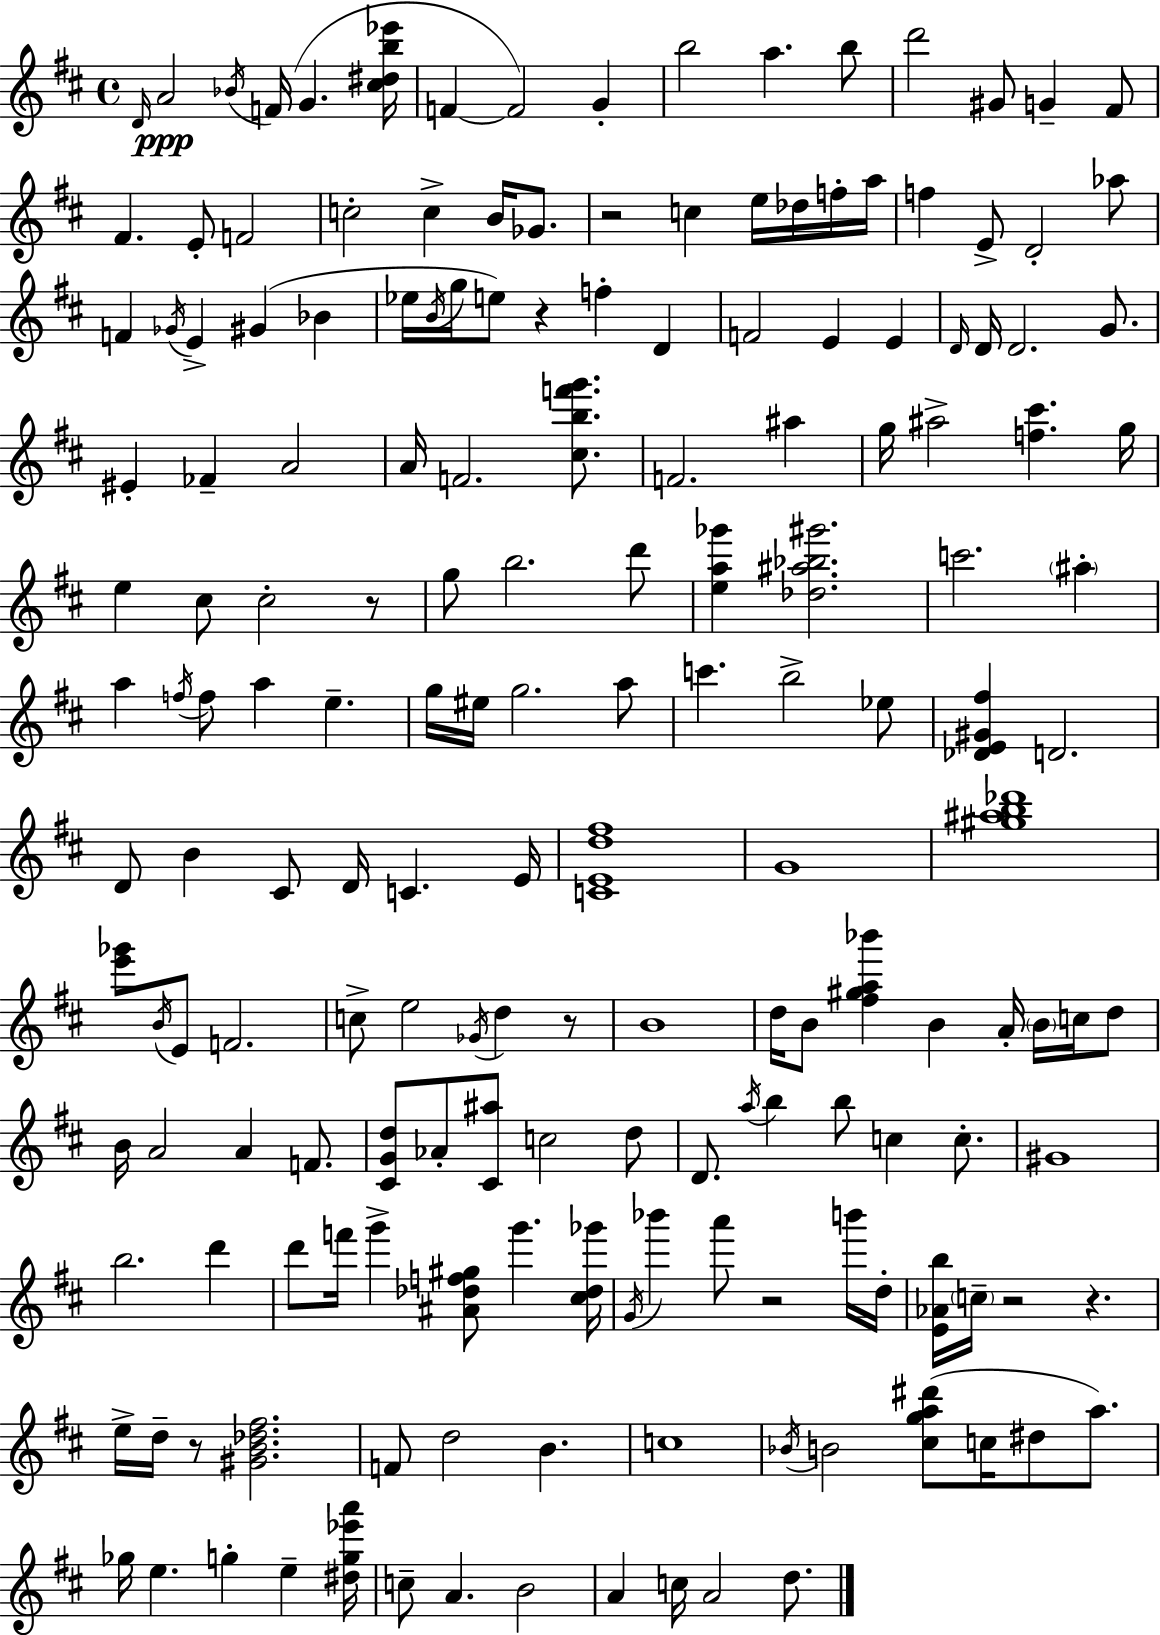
{D4/s} A4/h {Bb4/s} F4/s G4/q. [C#5,D#5,B5,Eb6]/s F4/q F4/h G4/q B5/h A5/q. B5/e D6/h G#4/e G4/q F#4/e F#4/q. E4/e F4/h C5/h C5/q B4/s Gb4/e. R/h C5/q E5/s Db5/s F5/s A5/s F5/q E4/e D4/h Ab5/e F4/q {Gb4/s} E4/q G#4/q Bb4/q Eb5/s {B4/s} G5/s E5/e R/q F5/q D4/q F4/h E4/q E4/q {D4/s} D4/s D4/h. G4/e. E#4/q Fb4/q A4/h A4/s F4/h. [C#5,B5,F6,G6]/e. F4/h. A#5/q G5/s A#5/h [F5,C#6]/q. G5/s E5/q C#5/e C#5/h R/e G5/e B5/h. D6/e [E5,A5,Gb6]/q [Db5,A#5,Bb5,G#6]/h. C6/h. A#5/q A5/q {F5/s} F5/e A5/q E5/q. G5/s E#5/s G5/h. A5/e C6/q. B5/h Eb5/e [Db4,E4,G#4,F#5]/q D4/h. D4/e B4/q C#4/e D4/s C4/q. E4/s [C4,E4,D5,F#5]/w G4/w [G#5,A#5,B5,Db6]/w [E6,Gb6]/e {B4/s} E4/e F4/h. C5/e E5/h {Gb4/s} D5/q R/e B4/w D5/s B4/e [F#5,G#5,A5,Bb6]/q B4/q A4/s B4/s C5/s D5/e B4/s A4/h A4/q F4/e. [C#4,G4,D5]/e Ab4/e [C#4,A#5]/e C5/h D5/e D4/e. {A5/s} B5/q B5/e C5/q C5/e. G#4/w B5/h. D6/q D6/e F6/s G6/q [A#4,Db5,F5,G#5]/e G6/q. [C#5,Db5,Gb6]/s {G4/s} Bb6/q A6/e R/h B6/s D5/s [E4,Ab4,B5]/s C5/s R/h R/q. E5/s D5/s R/e [G#4,B4,Db5,F#5]/h. F4/e D5/h B4/q. C5/w {Bb4/s} B4/h [C#5,G5,A5,D#6]/e C5/s D#5/e A5/e. Gb5/s E5/q. G5/q E5/q [D#5,G5,Eb6,A6]/s C5/e A4/q. B4/h A4/q C5/s A4/h D5/e.